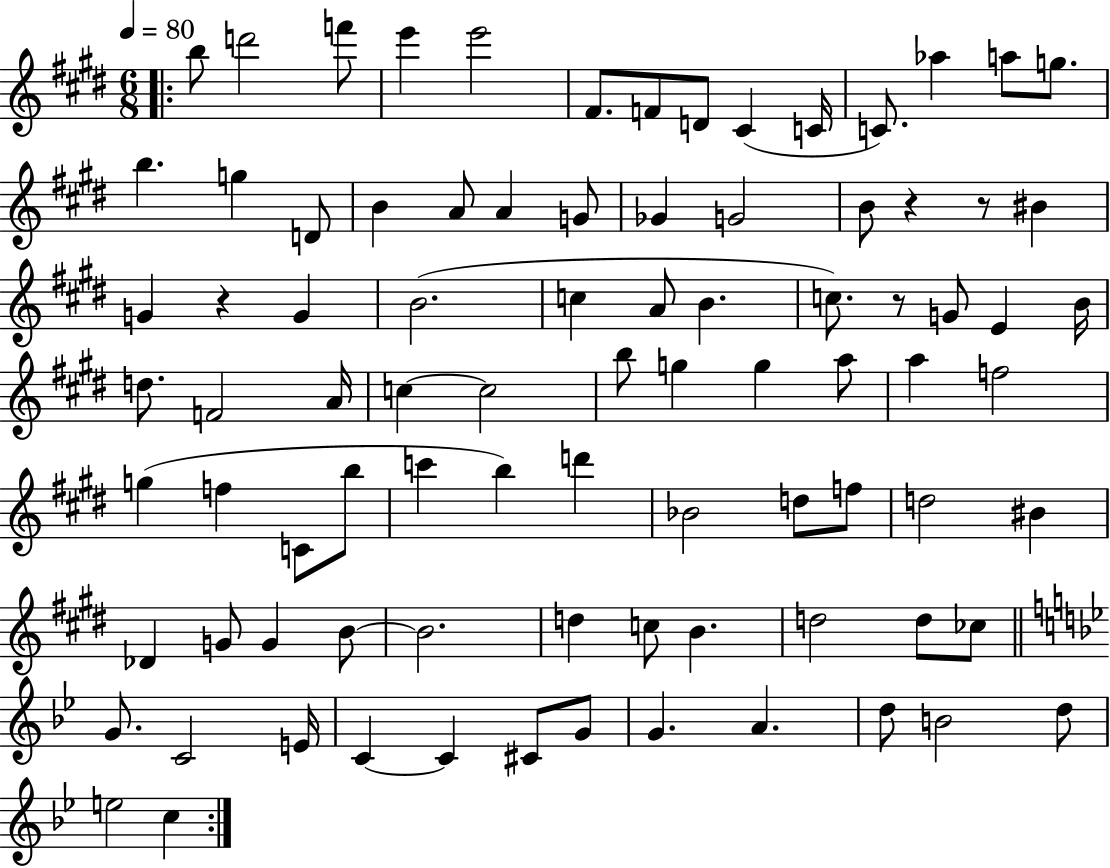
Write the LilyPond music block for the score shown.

{
  \clef treble
  \numericTimeSignature
  \time 6/8
  \key e \major
  \tempo 4 = 80
  \repeat volta 2 { \bar ".|:" b''8 d'''2 f'''8 | e'''4 e'''2 | fis'8. f'8 d'8 cis'4( c'16 | c'8.) aes''4 a''8 g''8. | \break b''4. g''4 d'8 | b'4 a'8 a'4 g'8 | ges'4 g'2 | b'8 r4 r8 bis'4 | \break g'4 r4 g'4 | b'2.( | c''4 a'8 b'4. | c''8.) r8 g'8 e'4 b'16 | \break d''8. f'2 a'16 | c''4~ c''2 | b''8 g''4 g''4 a''8 | a''4 f''2 | \break g''4( f''4 c'8 b''8 | c'''4 b''4) d'''4 | bes'2 d''8 f''8 | d''2 bis'4 | \break des'4 g'8 g'4 b'8~ | b'2. | d''4 c''8 b'4. | d''2 d''8 ces''8 | \break \bar "||" \break \key g \minor g'8. c'2 e'16 | c'4~ c'4 cis'8 g'8 | g'4. a'4. | d''8 b'2 d''8 | \break e''2 c''4 | }
}